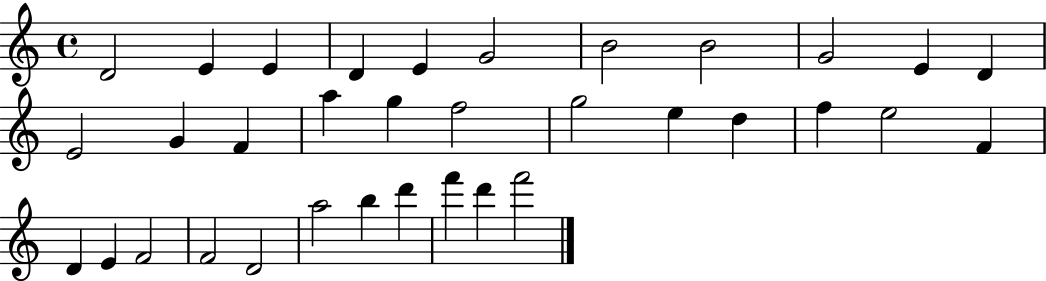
D4/h E4/q E4/q D4/q E4/q G4/h B4/h B4/h G4/h E4/q D4/q E4/h G4/q F4/q A5/q G5/q F5/h G5/h E5/q D5/q F5/q E5/h F4/q D4/q E4/q F4/h F4/h D4/h A5/h B5/q D6/q F6/q D6/q F6/h